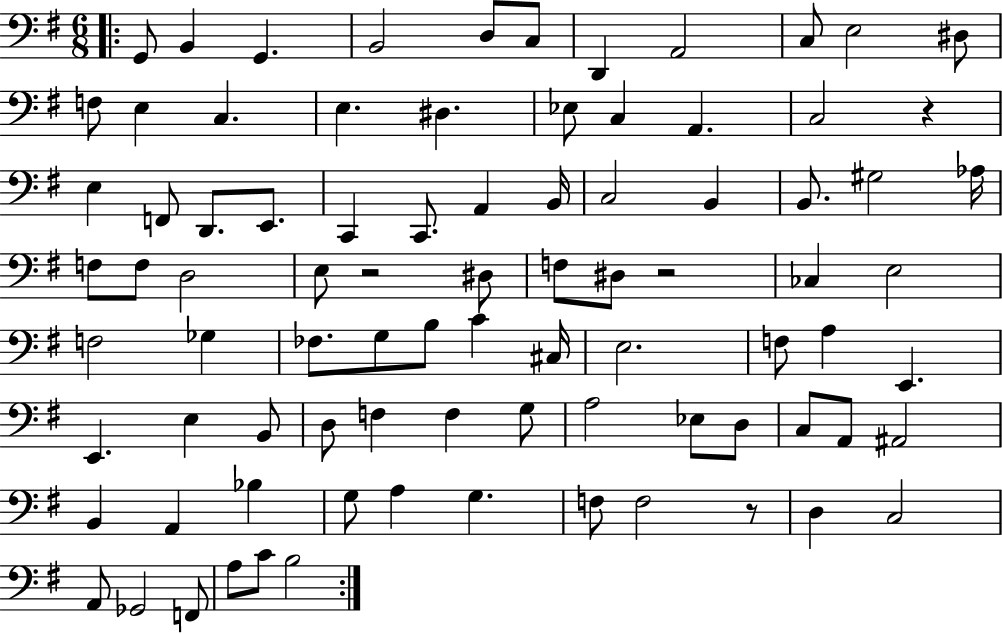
X:1
T:
M:6/8
L:1/8
K:G clef=bass
|: G,, B,,2 G,,3 | B,,4 D, C, | D,,2 A,,4 | C, E,4 ^D, |
=F, E,2 C,3 | E,3 ^D,3 | _E, C,2 A,,3 | C,4 z2 |
E,2 =F,, D,,3/2 E,,3/2 | C,,2 C,,3/2 A,,2 B,,/2 | C,4 B,,2 | B,,3/2 ^G,4 _A,/2 |
=F, =F, D,4 | E, z4 ^D, | =F, ^D, z4 | _C,2 E,4 |
=F,4 _G,2 | _F,3/2 G, B, C2 ^C,/2 | E,6 | =F, A,2 E,,3 |
E,,3 E,2 B,, | D, =F,2 =F,2 G, | A,4 _E, D, | C, A,, ^A,,4 |
B,,2 A,,2 _B,2 | G, A,2 G,3 | =F, =F,4 z | D,2 C,4 |
A,, _G,,4 =F,, | A, C B,4 :|